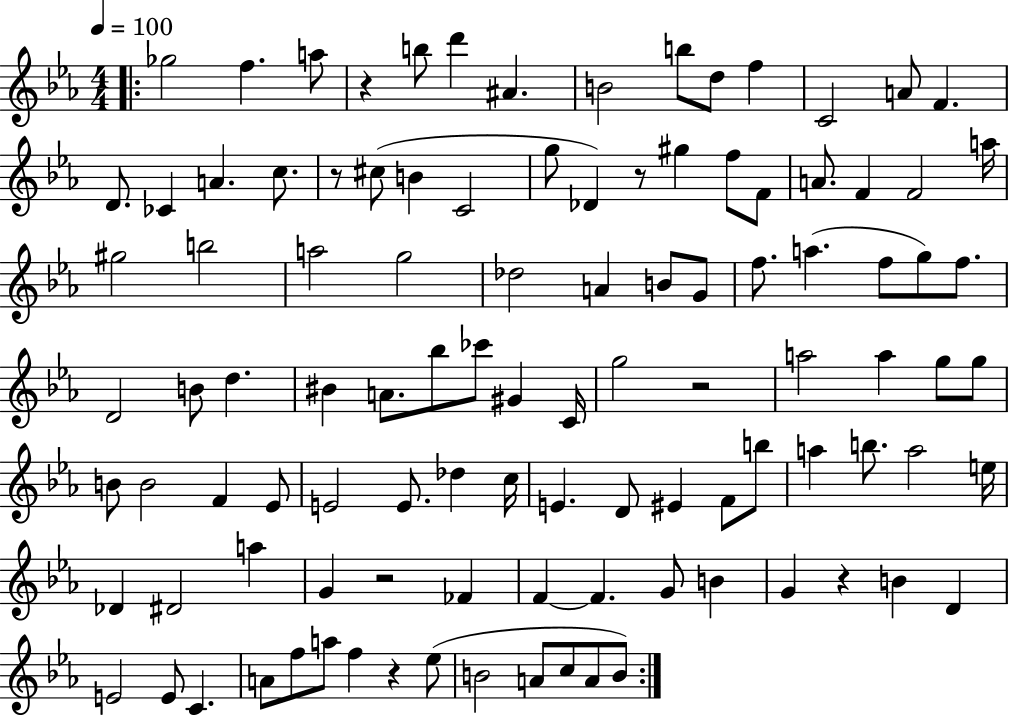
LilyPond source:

{
  \clef treble
  \numericTimeSignature
  \time 4/4
  \key ees \major
  \tempo 4 = 100
  \repeat volta 2 { \bar ".|:" ges''2 f''4. a''8 | r4 b''8 d'''4 ais'4. | b'2 b''8 d''8 f''4 | c'2 a'8 f'4. | \break d'8. ces'4 a'4. c''8. | r8 cis''8( b'4 c'2 | g''8 des'4) r8 gis''4 f''8 f'8 | a'8. f'4 f'2 a''16 | \break gis''2 b''2 | a''2 g''2 | des''2 a'4 b'8 g'8 | f''8. a''4.( f''8 g''8) f''8. | \break d'2 b'8 d''4. | bis'4 a'8. bes''8 ces'''8 gis'4 c'16 | g''2 r2 | a''2 a''4 g''8 g''8 | \break b'8 b'2 f'4 ees'8 | e'2 e'8. des''4 c''16 | e'4. d'8 eis'4 f'8 b''8 | a''4 b''8. a''2 e''16 | \break des'4 dis'2 a''4 | g'4 r2 fes'4 | f'4~ f'4. g'8 b'4 | g'4 r4 b'4 d'4 | \break e'2 e'8 c'4. | a'8 f''8 a''8 f''4 r4 ees''8( | b'2 a'8 c''8 a'8 b'8) | }
}